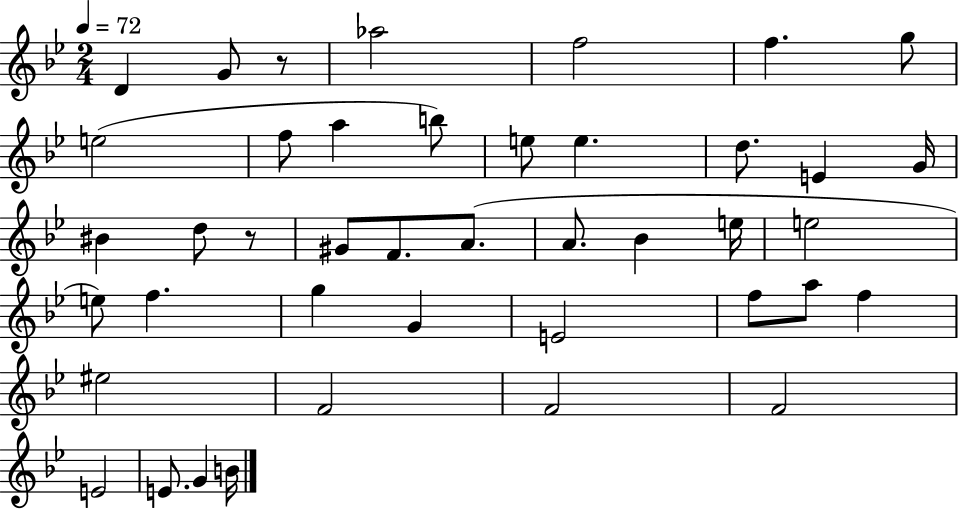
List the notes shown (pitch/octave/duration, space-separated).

D4/q G4/e R/e Ab5/h F5/h F5/q. G5/e E5/h F5/e A5/q B5/e E5/e E5/q. D5/e. E4/q G4/s B#4/q D5/e R/e G#4/e F4/e. A4/e. A4/e. Bb4/q E5/s E5/h E5/e F5/q. G5/q G4/q E4/h F5/e A5/e F5/q E#5/h F4/h F4/h F4/h E4/h E4/e. G4/q B4/s